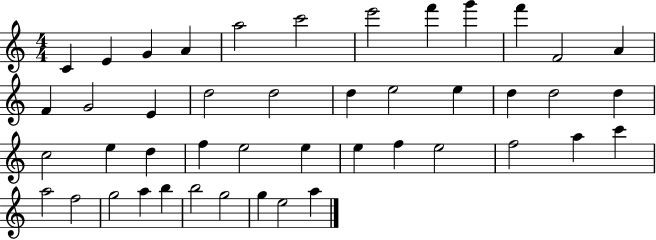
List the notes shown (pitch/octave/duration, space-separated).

C4/q E4/q G4/q A4/q A5/h C6/h E6/h F6/q G6/q F6/q F4/h A4/q F4/q G4/h E4/q D5/h D5/h D5/q E5/h E5/q D5/q D5/h D5/q C5/h E5/q D5/q F5/q E5/h E5/q E5/q F5/q E5/h F5/h A5/q C6/q A5/h F5/h G5/h A5/q B5/q B5/h G5/h G5/q E5/h A5/q